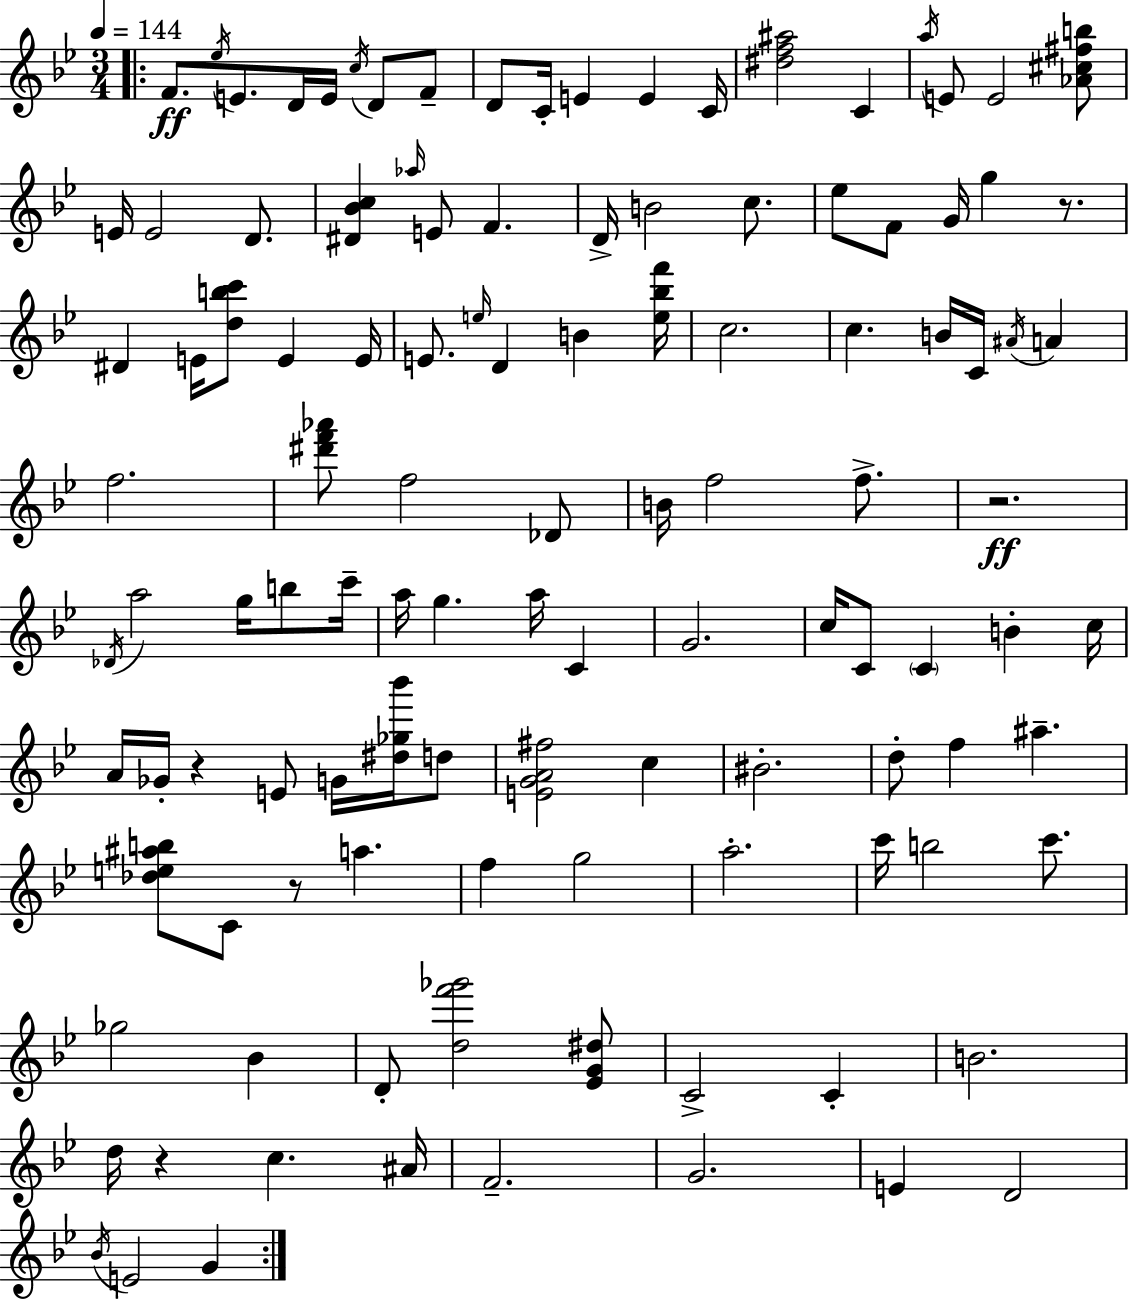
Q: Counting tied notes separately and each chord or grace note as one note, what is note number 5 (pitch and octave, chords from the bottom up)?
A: E4